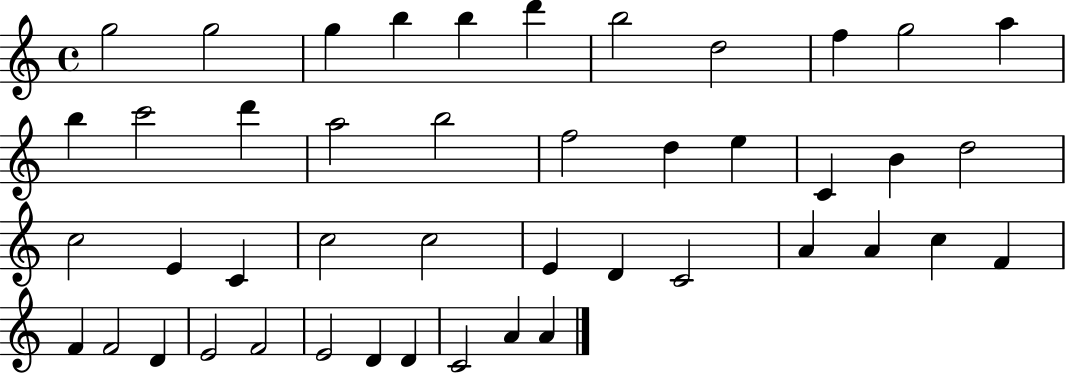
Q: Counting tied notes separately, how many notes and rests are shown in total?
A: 45